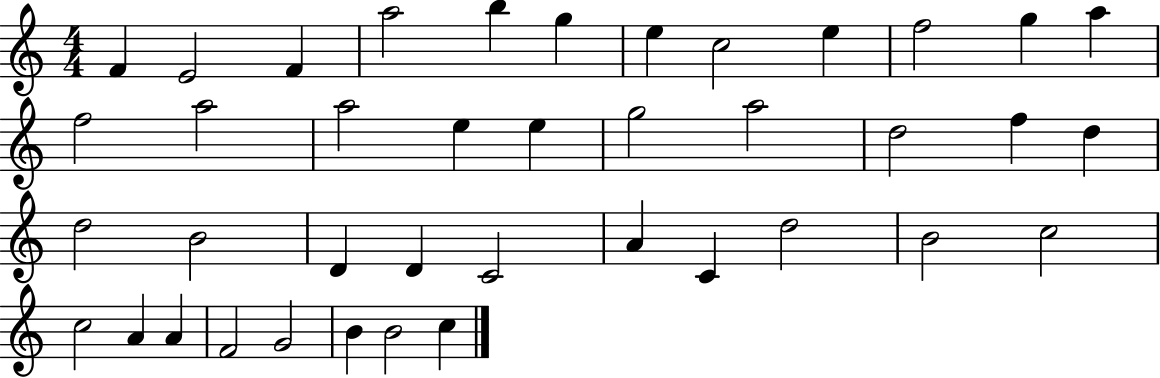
F4/q E4/h F4/q A5/h B5/q G5/q E5/q C5/h E5/q F5/h G5/q A5/q F5/h A5/h A5/h E5/q E5/q G5/h A5/h D5/h F5/q D5/q D5/h B4/h D4/q D4/q C4/h A4/q C4/q D5/h B4/h C5/h C5/h A4/q A4/q F4/h G4/h B4/q B4/h C5/q